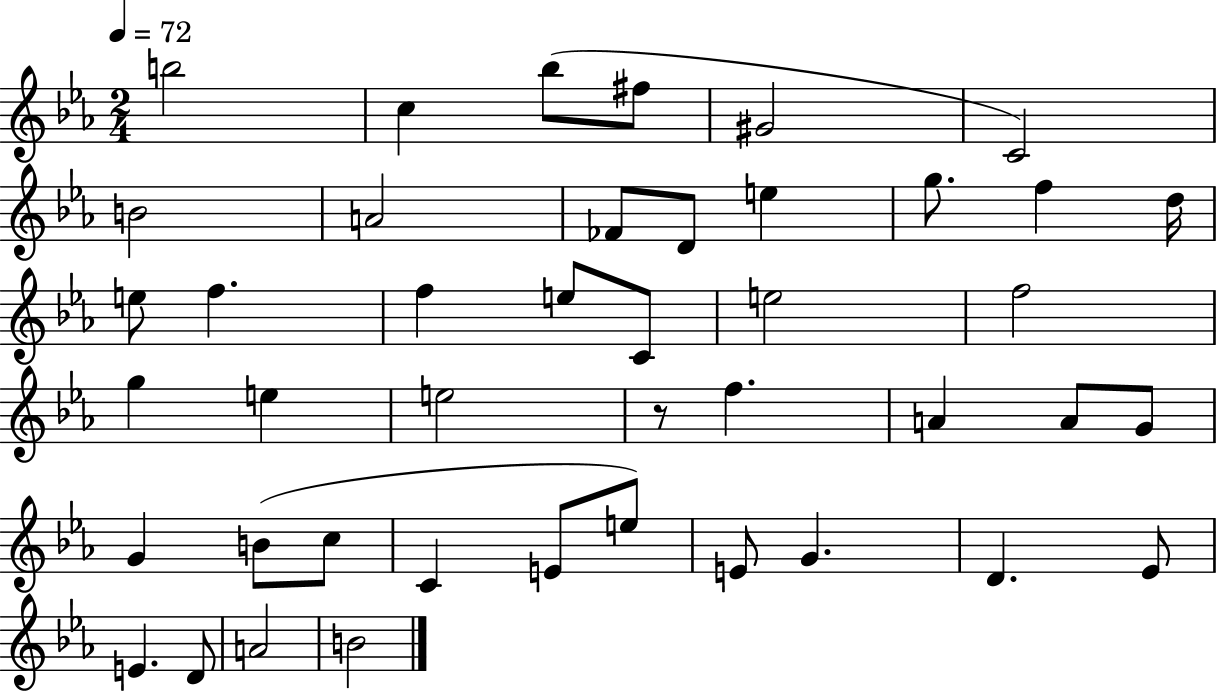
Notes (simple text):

B5/h C5/q Bb5/e F#5/e G#4/h C4/h B4/h A4/h Fb4/e D4/e E5/q G5/e. F5/q D5/s E5/e F5/q. F5/q E5/e C4/e E5/h F5/h G5/q E5/q E5/h R/e F5/q. A4/q A4/e G4/e G4/q B4/e C5/e C4/q E4/e E5/e E4/e G4/q. D4/q. Eb4/e E4/q. D4/e A4/h B4/h